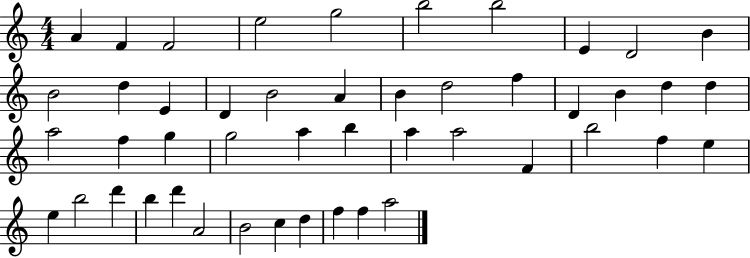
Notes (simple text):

A4/q F4/q F4/h E5/h G5/h B5/h B5/h E4/q D4/h B4/q B4/h D5/q E4/q D4/q B4/h A4/q B4/q D5/h F5/q D4/q B4/q D5/q D5/q A5/h F5/q G5/q G5/h A5/q B5/q A5/q A5/h F4/q B5/h F5/q E5/q E5/q B5/h D6/q B5/q D6/q A4/h B4/h C5/q D5/q F5/q F5/q A5/h